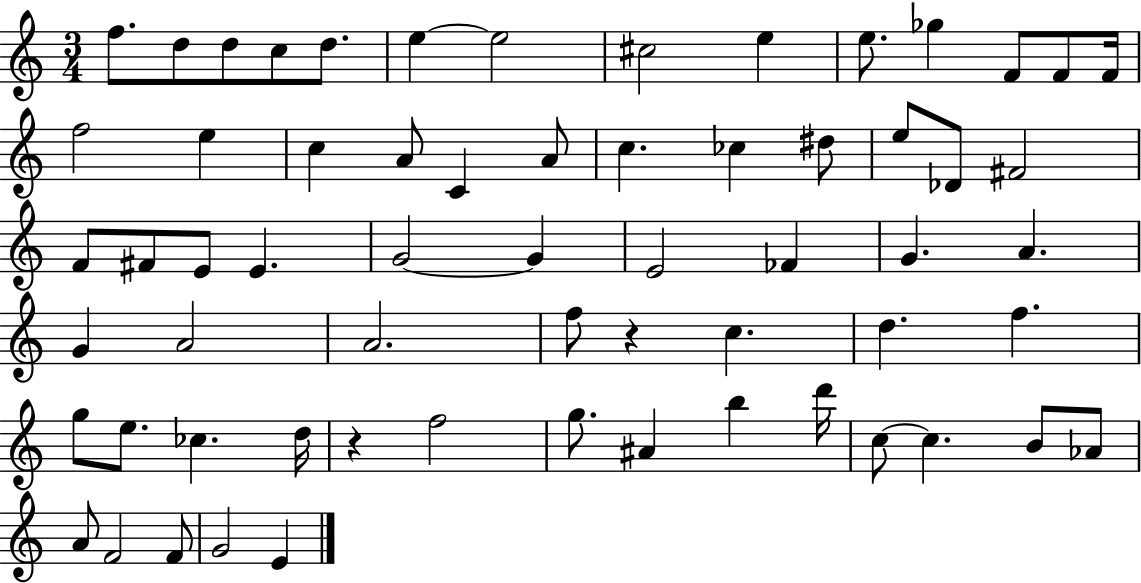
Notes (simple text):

F5/e. D5/e D5/e C5/e D5/e. E5/q E5/h C#5/h E5/q E5/e. Gb5/q F4/e F4/e F4/s F5/h E5/q C5/q A4/e C4/q A4/e C5/q. Cb5/q D#5/e E5/e Db4/e F#4/h F4/e F#4/e E4/e E4/q. G4/h G4/q E4/h Fb4/q G4/q. A4/q. G4/q A4/h A4/h. F5/e R/q C5/q. D5/q. F5/q. G5/e E5/e. Cb5/q. D5/s R/q F5/h G5/e. A#4/q B5/q D6/s C5/e C5/q. B4/e Ab4/e A4/e F4/h F4/e G4/h E4/q